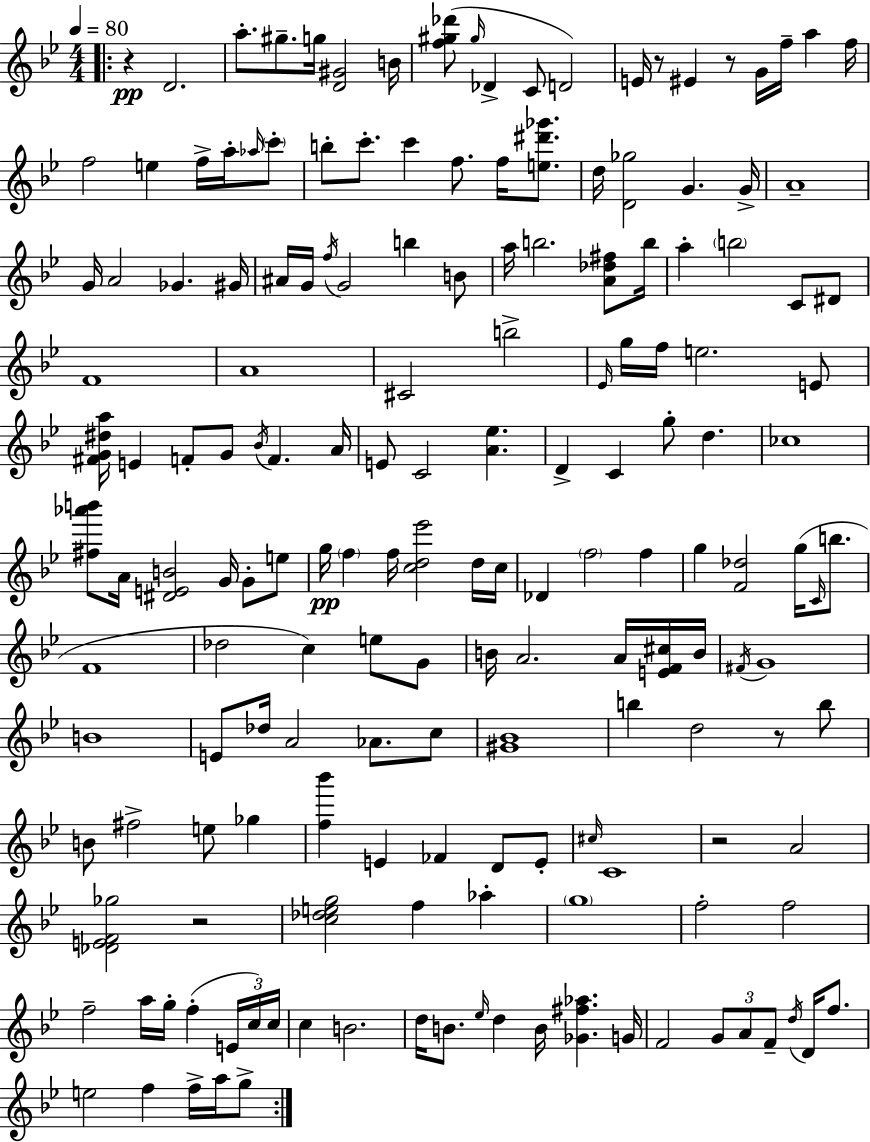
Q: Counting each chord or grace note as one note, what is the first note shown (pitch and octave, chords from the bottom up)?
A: D4